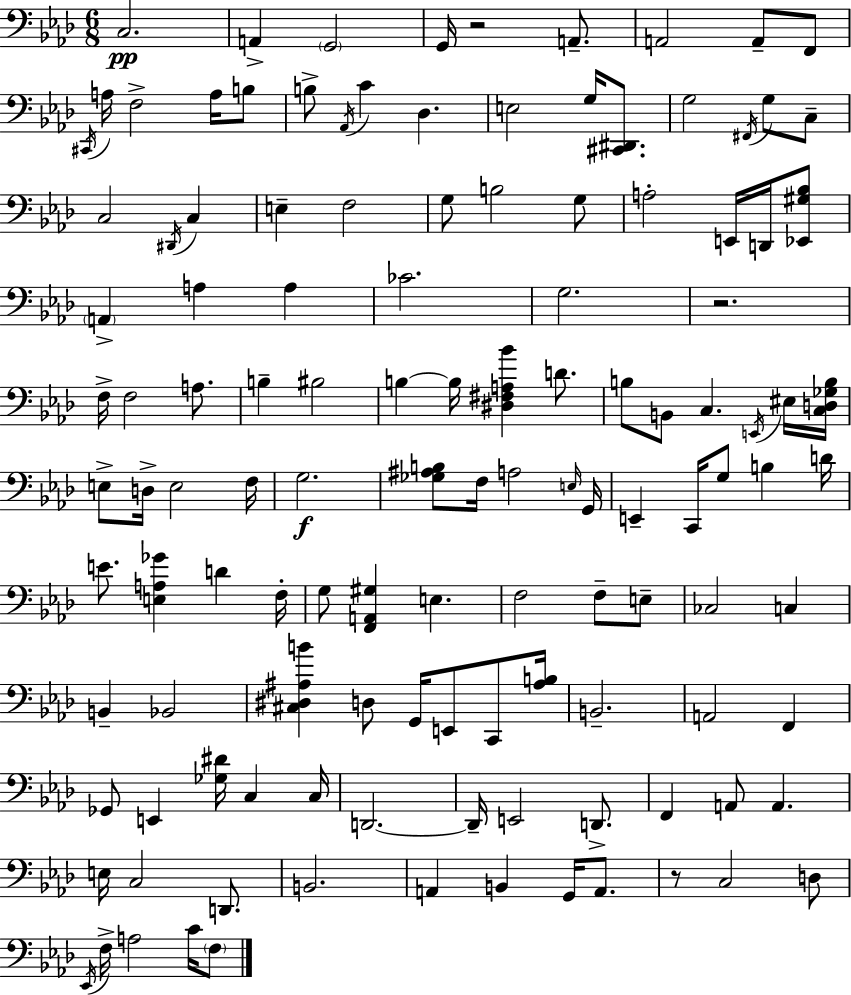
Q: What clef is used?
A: bass